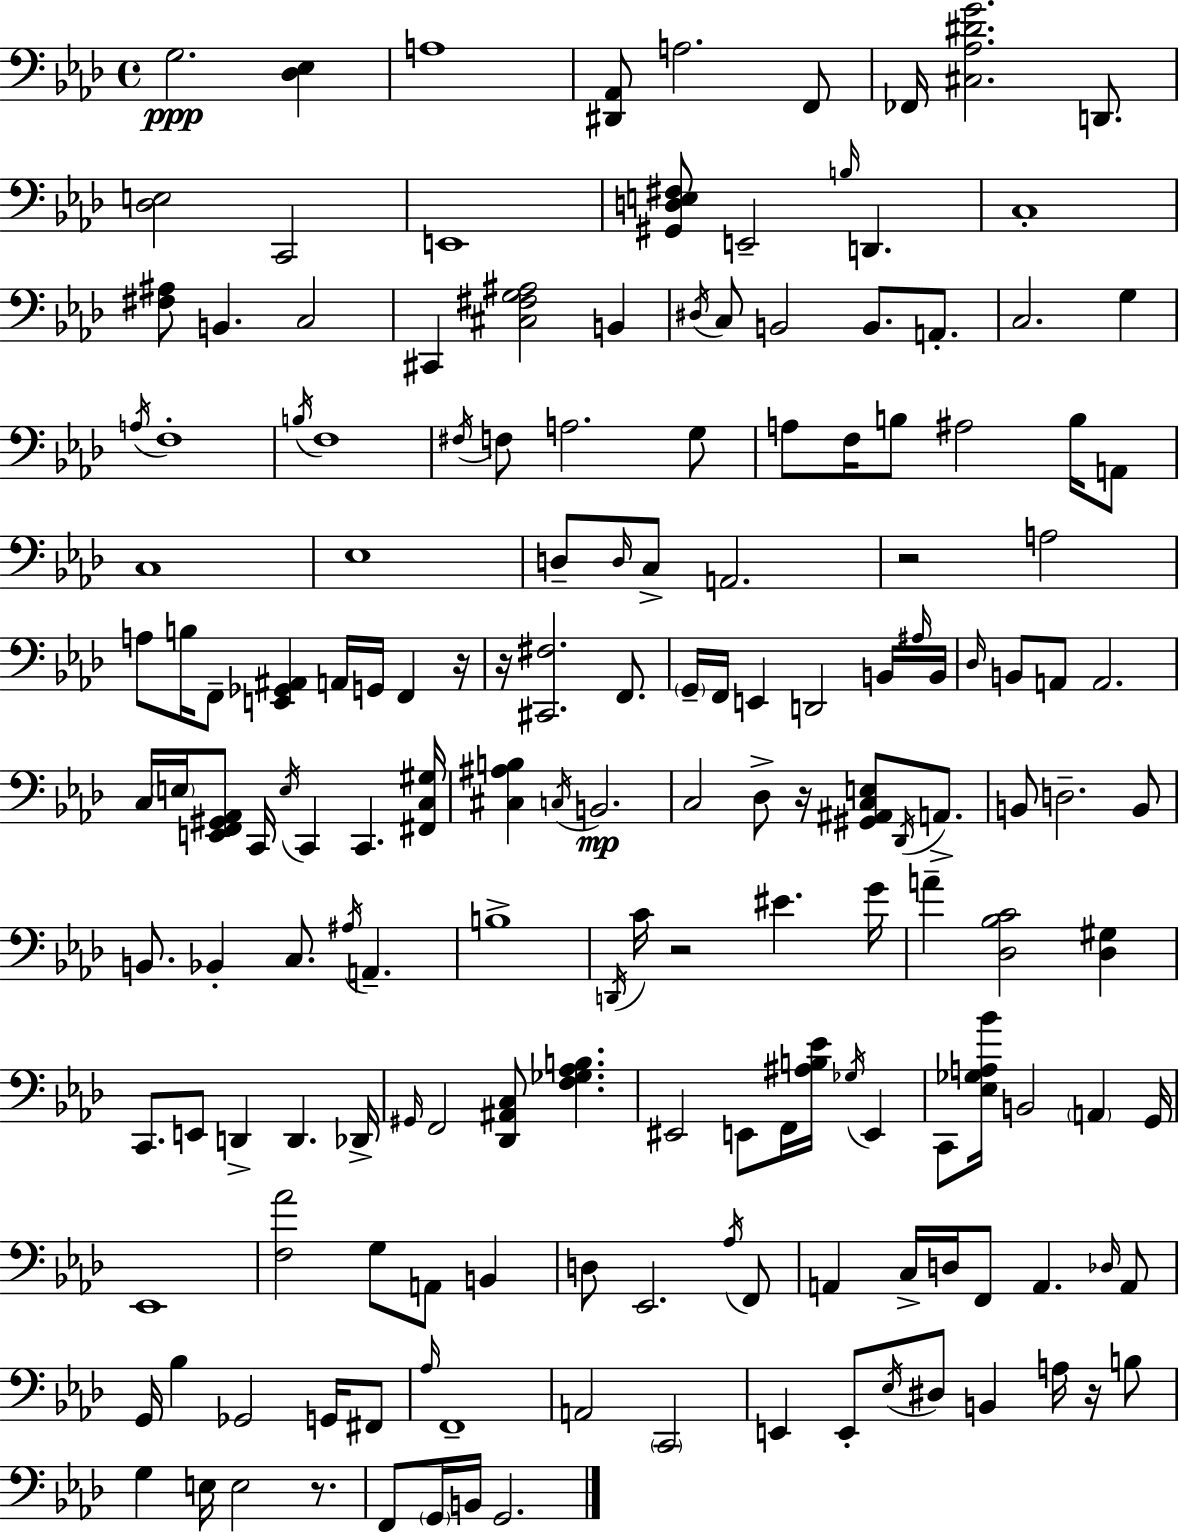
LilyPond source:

{
  \clef bass
  \time 4/4
  \defaultTimeSignature
  \key aes \major
  g2.\ppp <des ees>4 | a1 | <dis, aes,>8 a2. f,8 | fes,16 <cis aes dis' g'>2. d,8. | \break <des e>2 c,2 | e,1 | <gis, d e fis>8 e,2-- \grace { b16 } d,4. | c1-. | \break <fis ais>8 b,4. c2 | cis,4 <cis fis g ais>2 b,4 | \acciaccatura { dis16 } c8 b,2 b,8. a,8.-. | c2. g4 | \break \acciaccatura { a16 } f1-. | \acciaccatura { b16 } f1 | \acciaccatura { fis16 } f8 a2. g8 | a8 f16 b8 ais2 b16 a,8 | \break c1 | ees1 | d8-- \grace { d16 } c8-> a,2. | r2 a2 | \break a8 b16 f,8-- <e, ges, ais,>4 a,16 g,16 f,4 r16 | r16 <cis, fis>2. f,8. | \parenthesize g,16-- f,16 e,4 d,2 b,16 \grace { ais16 } b,16 | \grace { des16 } b,8 a,8 a,2. | \break c16 \parenthesize e16 <e, f, gis, aes,>8 c,16 \acciaccatura { e16 } c,4 c,4. <fis, c gis>16 | <cis ais b>4 \acciaccatura { c16 } b,2.\mp | c2 des8-> r16 <gis, ais, c e>8 \acciaccatura { des,16 } a,8.-> | b,8 d2.-- b,8 | \break b,8. bes,4-. c8. \acciaccatura { ais16 } a,4.-- | b1-> | \acciaccatura { d,16 } c'16 r2 eis'4. g'16 | a'4-- <des bes c'>2 <des gis>4 | \break c,8. e,8 d,4-> d,4. des,16-> | \grace { gis,16 } f,2 <des, ais, c>8 <f ges aes b>4. | eis,2 e,8 f,16 <ais b ees'>16 \acciaccatura { ges16 } e,4 | c,8 <ees ges a bes'>16 b,2 \parenthesize a,4 g,16 | \break ees,1 | <f aes'>2 g8 a,8 b,4 | d8 ees,2. \acciaccatura { aes16 } f,8 | a,4 c16-> d16 f,8 a,4. \grace { des16 } a,8 | \break g,16 bes4 ges,2 g,16 fis,8 | \grace { aes16 } f,1-- | a,2 \parenthesize c,2 | e,4 e,8-. \acciaccatura { ees16 } dis8 b,4 a16 r16 b8 | \break g4 e16 e2 r8. | f,8 \parenthesize g,16 b,16 g,2. | \bar "|."
}